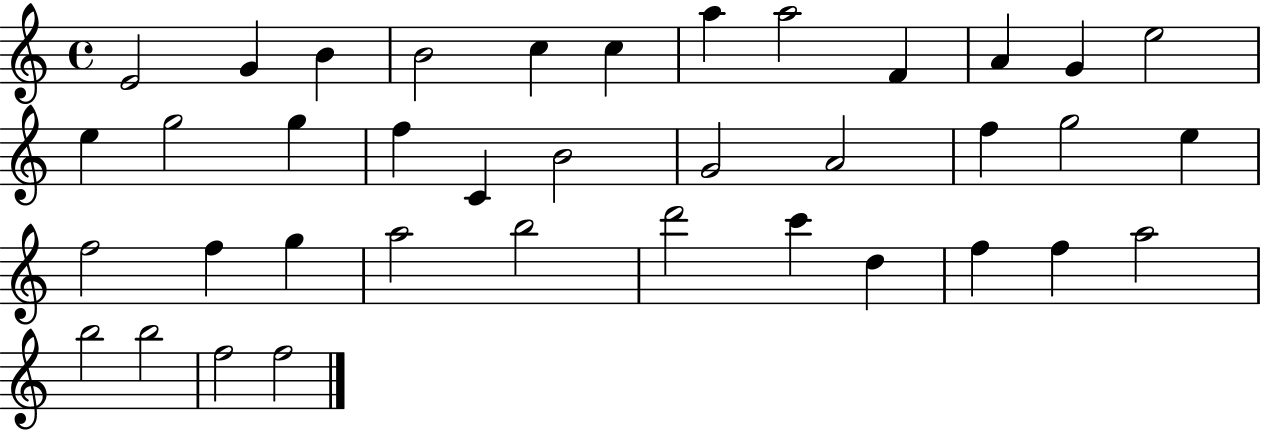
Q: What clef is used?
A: treble